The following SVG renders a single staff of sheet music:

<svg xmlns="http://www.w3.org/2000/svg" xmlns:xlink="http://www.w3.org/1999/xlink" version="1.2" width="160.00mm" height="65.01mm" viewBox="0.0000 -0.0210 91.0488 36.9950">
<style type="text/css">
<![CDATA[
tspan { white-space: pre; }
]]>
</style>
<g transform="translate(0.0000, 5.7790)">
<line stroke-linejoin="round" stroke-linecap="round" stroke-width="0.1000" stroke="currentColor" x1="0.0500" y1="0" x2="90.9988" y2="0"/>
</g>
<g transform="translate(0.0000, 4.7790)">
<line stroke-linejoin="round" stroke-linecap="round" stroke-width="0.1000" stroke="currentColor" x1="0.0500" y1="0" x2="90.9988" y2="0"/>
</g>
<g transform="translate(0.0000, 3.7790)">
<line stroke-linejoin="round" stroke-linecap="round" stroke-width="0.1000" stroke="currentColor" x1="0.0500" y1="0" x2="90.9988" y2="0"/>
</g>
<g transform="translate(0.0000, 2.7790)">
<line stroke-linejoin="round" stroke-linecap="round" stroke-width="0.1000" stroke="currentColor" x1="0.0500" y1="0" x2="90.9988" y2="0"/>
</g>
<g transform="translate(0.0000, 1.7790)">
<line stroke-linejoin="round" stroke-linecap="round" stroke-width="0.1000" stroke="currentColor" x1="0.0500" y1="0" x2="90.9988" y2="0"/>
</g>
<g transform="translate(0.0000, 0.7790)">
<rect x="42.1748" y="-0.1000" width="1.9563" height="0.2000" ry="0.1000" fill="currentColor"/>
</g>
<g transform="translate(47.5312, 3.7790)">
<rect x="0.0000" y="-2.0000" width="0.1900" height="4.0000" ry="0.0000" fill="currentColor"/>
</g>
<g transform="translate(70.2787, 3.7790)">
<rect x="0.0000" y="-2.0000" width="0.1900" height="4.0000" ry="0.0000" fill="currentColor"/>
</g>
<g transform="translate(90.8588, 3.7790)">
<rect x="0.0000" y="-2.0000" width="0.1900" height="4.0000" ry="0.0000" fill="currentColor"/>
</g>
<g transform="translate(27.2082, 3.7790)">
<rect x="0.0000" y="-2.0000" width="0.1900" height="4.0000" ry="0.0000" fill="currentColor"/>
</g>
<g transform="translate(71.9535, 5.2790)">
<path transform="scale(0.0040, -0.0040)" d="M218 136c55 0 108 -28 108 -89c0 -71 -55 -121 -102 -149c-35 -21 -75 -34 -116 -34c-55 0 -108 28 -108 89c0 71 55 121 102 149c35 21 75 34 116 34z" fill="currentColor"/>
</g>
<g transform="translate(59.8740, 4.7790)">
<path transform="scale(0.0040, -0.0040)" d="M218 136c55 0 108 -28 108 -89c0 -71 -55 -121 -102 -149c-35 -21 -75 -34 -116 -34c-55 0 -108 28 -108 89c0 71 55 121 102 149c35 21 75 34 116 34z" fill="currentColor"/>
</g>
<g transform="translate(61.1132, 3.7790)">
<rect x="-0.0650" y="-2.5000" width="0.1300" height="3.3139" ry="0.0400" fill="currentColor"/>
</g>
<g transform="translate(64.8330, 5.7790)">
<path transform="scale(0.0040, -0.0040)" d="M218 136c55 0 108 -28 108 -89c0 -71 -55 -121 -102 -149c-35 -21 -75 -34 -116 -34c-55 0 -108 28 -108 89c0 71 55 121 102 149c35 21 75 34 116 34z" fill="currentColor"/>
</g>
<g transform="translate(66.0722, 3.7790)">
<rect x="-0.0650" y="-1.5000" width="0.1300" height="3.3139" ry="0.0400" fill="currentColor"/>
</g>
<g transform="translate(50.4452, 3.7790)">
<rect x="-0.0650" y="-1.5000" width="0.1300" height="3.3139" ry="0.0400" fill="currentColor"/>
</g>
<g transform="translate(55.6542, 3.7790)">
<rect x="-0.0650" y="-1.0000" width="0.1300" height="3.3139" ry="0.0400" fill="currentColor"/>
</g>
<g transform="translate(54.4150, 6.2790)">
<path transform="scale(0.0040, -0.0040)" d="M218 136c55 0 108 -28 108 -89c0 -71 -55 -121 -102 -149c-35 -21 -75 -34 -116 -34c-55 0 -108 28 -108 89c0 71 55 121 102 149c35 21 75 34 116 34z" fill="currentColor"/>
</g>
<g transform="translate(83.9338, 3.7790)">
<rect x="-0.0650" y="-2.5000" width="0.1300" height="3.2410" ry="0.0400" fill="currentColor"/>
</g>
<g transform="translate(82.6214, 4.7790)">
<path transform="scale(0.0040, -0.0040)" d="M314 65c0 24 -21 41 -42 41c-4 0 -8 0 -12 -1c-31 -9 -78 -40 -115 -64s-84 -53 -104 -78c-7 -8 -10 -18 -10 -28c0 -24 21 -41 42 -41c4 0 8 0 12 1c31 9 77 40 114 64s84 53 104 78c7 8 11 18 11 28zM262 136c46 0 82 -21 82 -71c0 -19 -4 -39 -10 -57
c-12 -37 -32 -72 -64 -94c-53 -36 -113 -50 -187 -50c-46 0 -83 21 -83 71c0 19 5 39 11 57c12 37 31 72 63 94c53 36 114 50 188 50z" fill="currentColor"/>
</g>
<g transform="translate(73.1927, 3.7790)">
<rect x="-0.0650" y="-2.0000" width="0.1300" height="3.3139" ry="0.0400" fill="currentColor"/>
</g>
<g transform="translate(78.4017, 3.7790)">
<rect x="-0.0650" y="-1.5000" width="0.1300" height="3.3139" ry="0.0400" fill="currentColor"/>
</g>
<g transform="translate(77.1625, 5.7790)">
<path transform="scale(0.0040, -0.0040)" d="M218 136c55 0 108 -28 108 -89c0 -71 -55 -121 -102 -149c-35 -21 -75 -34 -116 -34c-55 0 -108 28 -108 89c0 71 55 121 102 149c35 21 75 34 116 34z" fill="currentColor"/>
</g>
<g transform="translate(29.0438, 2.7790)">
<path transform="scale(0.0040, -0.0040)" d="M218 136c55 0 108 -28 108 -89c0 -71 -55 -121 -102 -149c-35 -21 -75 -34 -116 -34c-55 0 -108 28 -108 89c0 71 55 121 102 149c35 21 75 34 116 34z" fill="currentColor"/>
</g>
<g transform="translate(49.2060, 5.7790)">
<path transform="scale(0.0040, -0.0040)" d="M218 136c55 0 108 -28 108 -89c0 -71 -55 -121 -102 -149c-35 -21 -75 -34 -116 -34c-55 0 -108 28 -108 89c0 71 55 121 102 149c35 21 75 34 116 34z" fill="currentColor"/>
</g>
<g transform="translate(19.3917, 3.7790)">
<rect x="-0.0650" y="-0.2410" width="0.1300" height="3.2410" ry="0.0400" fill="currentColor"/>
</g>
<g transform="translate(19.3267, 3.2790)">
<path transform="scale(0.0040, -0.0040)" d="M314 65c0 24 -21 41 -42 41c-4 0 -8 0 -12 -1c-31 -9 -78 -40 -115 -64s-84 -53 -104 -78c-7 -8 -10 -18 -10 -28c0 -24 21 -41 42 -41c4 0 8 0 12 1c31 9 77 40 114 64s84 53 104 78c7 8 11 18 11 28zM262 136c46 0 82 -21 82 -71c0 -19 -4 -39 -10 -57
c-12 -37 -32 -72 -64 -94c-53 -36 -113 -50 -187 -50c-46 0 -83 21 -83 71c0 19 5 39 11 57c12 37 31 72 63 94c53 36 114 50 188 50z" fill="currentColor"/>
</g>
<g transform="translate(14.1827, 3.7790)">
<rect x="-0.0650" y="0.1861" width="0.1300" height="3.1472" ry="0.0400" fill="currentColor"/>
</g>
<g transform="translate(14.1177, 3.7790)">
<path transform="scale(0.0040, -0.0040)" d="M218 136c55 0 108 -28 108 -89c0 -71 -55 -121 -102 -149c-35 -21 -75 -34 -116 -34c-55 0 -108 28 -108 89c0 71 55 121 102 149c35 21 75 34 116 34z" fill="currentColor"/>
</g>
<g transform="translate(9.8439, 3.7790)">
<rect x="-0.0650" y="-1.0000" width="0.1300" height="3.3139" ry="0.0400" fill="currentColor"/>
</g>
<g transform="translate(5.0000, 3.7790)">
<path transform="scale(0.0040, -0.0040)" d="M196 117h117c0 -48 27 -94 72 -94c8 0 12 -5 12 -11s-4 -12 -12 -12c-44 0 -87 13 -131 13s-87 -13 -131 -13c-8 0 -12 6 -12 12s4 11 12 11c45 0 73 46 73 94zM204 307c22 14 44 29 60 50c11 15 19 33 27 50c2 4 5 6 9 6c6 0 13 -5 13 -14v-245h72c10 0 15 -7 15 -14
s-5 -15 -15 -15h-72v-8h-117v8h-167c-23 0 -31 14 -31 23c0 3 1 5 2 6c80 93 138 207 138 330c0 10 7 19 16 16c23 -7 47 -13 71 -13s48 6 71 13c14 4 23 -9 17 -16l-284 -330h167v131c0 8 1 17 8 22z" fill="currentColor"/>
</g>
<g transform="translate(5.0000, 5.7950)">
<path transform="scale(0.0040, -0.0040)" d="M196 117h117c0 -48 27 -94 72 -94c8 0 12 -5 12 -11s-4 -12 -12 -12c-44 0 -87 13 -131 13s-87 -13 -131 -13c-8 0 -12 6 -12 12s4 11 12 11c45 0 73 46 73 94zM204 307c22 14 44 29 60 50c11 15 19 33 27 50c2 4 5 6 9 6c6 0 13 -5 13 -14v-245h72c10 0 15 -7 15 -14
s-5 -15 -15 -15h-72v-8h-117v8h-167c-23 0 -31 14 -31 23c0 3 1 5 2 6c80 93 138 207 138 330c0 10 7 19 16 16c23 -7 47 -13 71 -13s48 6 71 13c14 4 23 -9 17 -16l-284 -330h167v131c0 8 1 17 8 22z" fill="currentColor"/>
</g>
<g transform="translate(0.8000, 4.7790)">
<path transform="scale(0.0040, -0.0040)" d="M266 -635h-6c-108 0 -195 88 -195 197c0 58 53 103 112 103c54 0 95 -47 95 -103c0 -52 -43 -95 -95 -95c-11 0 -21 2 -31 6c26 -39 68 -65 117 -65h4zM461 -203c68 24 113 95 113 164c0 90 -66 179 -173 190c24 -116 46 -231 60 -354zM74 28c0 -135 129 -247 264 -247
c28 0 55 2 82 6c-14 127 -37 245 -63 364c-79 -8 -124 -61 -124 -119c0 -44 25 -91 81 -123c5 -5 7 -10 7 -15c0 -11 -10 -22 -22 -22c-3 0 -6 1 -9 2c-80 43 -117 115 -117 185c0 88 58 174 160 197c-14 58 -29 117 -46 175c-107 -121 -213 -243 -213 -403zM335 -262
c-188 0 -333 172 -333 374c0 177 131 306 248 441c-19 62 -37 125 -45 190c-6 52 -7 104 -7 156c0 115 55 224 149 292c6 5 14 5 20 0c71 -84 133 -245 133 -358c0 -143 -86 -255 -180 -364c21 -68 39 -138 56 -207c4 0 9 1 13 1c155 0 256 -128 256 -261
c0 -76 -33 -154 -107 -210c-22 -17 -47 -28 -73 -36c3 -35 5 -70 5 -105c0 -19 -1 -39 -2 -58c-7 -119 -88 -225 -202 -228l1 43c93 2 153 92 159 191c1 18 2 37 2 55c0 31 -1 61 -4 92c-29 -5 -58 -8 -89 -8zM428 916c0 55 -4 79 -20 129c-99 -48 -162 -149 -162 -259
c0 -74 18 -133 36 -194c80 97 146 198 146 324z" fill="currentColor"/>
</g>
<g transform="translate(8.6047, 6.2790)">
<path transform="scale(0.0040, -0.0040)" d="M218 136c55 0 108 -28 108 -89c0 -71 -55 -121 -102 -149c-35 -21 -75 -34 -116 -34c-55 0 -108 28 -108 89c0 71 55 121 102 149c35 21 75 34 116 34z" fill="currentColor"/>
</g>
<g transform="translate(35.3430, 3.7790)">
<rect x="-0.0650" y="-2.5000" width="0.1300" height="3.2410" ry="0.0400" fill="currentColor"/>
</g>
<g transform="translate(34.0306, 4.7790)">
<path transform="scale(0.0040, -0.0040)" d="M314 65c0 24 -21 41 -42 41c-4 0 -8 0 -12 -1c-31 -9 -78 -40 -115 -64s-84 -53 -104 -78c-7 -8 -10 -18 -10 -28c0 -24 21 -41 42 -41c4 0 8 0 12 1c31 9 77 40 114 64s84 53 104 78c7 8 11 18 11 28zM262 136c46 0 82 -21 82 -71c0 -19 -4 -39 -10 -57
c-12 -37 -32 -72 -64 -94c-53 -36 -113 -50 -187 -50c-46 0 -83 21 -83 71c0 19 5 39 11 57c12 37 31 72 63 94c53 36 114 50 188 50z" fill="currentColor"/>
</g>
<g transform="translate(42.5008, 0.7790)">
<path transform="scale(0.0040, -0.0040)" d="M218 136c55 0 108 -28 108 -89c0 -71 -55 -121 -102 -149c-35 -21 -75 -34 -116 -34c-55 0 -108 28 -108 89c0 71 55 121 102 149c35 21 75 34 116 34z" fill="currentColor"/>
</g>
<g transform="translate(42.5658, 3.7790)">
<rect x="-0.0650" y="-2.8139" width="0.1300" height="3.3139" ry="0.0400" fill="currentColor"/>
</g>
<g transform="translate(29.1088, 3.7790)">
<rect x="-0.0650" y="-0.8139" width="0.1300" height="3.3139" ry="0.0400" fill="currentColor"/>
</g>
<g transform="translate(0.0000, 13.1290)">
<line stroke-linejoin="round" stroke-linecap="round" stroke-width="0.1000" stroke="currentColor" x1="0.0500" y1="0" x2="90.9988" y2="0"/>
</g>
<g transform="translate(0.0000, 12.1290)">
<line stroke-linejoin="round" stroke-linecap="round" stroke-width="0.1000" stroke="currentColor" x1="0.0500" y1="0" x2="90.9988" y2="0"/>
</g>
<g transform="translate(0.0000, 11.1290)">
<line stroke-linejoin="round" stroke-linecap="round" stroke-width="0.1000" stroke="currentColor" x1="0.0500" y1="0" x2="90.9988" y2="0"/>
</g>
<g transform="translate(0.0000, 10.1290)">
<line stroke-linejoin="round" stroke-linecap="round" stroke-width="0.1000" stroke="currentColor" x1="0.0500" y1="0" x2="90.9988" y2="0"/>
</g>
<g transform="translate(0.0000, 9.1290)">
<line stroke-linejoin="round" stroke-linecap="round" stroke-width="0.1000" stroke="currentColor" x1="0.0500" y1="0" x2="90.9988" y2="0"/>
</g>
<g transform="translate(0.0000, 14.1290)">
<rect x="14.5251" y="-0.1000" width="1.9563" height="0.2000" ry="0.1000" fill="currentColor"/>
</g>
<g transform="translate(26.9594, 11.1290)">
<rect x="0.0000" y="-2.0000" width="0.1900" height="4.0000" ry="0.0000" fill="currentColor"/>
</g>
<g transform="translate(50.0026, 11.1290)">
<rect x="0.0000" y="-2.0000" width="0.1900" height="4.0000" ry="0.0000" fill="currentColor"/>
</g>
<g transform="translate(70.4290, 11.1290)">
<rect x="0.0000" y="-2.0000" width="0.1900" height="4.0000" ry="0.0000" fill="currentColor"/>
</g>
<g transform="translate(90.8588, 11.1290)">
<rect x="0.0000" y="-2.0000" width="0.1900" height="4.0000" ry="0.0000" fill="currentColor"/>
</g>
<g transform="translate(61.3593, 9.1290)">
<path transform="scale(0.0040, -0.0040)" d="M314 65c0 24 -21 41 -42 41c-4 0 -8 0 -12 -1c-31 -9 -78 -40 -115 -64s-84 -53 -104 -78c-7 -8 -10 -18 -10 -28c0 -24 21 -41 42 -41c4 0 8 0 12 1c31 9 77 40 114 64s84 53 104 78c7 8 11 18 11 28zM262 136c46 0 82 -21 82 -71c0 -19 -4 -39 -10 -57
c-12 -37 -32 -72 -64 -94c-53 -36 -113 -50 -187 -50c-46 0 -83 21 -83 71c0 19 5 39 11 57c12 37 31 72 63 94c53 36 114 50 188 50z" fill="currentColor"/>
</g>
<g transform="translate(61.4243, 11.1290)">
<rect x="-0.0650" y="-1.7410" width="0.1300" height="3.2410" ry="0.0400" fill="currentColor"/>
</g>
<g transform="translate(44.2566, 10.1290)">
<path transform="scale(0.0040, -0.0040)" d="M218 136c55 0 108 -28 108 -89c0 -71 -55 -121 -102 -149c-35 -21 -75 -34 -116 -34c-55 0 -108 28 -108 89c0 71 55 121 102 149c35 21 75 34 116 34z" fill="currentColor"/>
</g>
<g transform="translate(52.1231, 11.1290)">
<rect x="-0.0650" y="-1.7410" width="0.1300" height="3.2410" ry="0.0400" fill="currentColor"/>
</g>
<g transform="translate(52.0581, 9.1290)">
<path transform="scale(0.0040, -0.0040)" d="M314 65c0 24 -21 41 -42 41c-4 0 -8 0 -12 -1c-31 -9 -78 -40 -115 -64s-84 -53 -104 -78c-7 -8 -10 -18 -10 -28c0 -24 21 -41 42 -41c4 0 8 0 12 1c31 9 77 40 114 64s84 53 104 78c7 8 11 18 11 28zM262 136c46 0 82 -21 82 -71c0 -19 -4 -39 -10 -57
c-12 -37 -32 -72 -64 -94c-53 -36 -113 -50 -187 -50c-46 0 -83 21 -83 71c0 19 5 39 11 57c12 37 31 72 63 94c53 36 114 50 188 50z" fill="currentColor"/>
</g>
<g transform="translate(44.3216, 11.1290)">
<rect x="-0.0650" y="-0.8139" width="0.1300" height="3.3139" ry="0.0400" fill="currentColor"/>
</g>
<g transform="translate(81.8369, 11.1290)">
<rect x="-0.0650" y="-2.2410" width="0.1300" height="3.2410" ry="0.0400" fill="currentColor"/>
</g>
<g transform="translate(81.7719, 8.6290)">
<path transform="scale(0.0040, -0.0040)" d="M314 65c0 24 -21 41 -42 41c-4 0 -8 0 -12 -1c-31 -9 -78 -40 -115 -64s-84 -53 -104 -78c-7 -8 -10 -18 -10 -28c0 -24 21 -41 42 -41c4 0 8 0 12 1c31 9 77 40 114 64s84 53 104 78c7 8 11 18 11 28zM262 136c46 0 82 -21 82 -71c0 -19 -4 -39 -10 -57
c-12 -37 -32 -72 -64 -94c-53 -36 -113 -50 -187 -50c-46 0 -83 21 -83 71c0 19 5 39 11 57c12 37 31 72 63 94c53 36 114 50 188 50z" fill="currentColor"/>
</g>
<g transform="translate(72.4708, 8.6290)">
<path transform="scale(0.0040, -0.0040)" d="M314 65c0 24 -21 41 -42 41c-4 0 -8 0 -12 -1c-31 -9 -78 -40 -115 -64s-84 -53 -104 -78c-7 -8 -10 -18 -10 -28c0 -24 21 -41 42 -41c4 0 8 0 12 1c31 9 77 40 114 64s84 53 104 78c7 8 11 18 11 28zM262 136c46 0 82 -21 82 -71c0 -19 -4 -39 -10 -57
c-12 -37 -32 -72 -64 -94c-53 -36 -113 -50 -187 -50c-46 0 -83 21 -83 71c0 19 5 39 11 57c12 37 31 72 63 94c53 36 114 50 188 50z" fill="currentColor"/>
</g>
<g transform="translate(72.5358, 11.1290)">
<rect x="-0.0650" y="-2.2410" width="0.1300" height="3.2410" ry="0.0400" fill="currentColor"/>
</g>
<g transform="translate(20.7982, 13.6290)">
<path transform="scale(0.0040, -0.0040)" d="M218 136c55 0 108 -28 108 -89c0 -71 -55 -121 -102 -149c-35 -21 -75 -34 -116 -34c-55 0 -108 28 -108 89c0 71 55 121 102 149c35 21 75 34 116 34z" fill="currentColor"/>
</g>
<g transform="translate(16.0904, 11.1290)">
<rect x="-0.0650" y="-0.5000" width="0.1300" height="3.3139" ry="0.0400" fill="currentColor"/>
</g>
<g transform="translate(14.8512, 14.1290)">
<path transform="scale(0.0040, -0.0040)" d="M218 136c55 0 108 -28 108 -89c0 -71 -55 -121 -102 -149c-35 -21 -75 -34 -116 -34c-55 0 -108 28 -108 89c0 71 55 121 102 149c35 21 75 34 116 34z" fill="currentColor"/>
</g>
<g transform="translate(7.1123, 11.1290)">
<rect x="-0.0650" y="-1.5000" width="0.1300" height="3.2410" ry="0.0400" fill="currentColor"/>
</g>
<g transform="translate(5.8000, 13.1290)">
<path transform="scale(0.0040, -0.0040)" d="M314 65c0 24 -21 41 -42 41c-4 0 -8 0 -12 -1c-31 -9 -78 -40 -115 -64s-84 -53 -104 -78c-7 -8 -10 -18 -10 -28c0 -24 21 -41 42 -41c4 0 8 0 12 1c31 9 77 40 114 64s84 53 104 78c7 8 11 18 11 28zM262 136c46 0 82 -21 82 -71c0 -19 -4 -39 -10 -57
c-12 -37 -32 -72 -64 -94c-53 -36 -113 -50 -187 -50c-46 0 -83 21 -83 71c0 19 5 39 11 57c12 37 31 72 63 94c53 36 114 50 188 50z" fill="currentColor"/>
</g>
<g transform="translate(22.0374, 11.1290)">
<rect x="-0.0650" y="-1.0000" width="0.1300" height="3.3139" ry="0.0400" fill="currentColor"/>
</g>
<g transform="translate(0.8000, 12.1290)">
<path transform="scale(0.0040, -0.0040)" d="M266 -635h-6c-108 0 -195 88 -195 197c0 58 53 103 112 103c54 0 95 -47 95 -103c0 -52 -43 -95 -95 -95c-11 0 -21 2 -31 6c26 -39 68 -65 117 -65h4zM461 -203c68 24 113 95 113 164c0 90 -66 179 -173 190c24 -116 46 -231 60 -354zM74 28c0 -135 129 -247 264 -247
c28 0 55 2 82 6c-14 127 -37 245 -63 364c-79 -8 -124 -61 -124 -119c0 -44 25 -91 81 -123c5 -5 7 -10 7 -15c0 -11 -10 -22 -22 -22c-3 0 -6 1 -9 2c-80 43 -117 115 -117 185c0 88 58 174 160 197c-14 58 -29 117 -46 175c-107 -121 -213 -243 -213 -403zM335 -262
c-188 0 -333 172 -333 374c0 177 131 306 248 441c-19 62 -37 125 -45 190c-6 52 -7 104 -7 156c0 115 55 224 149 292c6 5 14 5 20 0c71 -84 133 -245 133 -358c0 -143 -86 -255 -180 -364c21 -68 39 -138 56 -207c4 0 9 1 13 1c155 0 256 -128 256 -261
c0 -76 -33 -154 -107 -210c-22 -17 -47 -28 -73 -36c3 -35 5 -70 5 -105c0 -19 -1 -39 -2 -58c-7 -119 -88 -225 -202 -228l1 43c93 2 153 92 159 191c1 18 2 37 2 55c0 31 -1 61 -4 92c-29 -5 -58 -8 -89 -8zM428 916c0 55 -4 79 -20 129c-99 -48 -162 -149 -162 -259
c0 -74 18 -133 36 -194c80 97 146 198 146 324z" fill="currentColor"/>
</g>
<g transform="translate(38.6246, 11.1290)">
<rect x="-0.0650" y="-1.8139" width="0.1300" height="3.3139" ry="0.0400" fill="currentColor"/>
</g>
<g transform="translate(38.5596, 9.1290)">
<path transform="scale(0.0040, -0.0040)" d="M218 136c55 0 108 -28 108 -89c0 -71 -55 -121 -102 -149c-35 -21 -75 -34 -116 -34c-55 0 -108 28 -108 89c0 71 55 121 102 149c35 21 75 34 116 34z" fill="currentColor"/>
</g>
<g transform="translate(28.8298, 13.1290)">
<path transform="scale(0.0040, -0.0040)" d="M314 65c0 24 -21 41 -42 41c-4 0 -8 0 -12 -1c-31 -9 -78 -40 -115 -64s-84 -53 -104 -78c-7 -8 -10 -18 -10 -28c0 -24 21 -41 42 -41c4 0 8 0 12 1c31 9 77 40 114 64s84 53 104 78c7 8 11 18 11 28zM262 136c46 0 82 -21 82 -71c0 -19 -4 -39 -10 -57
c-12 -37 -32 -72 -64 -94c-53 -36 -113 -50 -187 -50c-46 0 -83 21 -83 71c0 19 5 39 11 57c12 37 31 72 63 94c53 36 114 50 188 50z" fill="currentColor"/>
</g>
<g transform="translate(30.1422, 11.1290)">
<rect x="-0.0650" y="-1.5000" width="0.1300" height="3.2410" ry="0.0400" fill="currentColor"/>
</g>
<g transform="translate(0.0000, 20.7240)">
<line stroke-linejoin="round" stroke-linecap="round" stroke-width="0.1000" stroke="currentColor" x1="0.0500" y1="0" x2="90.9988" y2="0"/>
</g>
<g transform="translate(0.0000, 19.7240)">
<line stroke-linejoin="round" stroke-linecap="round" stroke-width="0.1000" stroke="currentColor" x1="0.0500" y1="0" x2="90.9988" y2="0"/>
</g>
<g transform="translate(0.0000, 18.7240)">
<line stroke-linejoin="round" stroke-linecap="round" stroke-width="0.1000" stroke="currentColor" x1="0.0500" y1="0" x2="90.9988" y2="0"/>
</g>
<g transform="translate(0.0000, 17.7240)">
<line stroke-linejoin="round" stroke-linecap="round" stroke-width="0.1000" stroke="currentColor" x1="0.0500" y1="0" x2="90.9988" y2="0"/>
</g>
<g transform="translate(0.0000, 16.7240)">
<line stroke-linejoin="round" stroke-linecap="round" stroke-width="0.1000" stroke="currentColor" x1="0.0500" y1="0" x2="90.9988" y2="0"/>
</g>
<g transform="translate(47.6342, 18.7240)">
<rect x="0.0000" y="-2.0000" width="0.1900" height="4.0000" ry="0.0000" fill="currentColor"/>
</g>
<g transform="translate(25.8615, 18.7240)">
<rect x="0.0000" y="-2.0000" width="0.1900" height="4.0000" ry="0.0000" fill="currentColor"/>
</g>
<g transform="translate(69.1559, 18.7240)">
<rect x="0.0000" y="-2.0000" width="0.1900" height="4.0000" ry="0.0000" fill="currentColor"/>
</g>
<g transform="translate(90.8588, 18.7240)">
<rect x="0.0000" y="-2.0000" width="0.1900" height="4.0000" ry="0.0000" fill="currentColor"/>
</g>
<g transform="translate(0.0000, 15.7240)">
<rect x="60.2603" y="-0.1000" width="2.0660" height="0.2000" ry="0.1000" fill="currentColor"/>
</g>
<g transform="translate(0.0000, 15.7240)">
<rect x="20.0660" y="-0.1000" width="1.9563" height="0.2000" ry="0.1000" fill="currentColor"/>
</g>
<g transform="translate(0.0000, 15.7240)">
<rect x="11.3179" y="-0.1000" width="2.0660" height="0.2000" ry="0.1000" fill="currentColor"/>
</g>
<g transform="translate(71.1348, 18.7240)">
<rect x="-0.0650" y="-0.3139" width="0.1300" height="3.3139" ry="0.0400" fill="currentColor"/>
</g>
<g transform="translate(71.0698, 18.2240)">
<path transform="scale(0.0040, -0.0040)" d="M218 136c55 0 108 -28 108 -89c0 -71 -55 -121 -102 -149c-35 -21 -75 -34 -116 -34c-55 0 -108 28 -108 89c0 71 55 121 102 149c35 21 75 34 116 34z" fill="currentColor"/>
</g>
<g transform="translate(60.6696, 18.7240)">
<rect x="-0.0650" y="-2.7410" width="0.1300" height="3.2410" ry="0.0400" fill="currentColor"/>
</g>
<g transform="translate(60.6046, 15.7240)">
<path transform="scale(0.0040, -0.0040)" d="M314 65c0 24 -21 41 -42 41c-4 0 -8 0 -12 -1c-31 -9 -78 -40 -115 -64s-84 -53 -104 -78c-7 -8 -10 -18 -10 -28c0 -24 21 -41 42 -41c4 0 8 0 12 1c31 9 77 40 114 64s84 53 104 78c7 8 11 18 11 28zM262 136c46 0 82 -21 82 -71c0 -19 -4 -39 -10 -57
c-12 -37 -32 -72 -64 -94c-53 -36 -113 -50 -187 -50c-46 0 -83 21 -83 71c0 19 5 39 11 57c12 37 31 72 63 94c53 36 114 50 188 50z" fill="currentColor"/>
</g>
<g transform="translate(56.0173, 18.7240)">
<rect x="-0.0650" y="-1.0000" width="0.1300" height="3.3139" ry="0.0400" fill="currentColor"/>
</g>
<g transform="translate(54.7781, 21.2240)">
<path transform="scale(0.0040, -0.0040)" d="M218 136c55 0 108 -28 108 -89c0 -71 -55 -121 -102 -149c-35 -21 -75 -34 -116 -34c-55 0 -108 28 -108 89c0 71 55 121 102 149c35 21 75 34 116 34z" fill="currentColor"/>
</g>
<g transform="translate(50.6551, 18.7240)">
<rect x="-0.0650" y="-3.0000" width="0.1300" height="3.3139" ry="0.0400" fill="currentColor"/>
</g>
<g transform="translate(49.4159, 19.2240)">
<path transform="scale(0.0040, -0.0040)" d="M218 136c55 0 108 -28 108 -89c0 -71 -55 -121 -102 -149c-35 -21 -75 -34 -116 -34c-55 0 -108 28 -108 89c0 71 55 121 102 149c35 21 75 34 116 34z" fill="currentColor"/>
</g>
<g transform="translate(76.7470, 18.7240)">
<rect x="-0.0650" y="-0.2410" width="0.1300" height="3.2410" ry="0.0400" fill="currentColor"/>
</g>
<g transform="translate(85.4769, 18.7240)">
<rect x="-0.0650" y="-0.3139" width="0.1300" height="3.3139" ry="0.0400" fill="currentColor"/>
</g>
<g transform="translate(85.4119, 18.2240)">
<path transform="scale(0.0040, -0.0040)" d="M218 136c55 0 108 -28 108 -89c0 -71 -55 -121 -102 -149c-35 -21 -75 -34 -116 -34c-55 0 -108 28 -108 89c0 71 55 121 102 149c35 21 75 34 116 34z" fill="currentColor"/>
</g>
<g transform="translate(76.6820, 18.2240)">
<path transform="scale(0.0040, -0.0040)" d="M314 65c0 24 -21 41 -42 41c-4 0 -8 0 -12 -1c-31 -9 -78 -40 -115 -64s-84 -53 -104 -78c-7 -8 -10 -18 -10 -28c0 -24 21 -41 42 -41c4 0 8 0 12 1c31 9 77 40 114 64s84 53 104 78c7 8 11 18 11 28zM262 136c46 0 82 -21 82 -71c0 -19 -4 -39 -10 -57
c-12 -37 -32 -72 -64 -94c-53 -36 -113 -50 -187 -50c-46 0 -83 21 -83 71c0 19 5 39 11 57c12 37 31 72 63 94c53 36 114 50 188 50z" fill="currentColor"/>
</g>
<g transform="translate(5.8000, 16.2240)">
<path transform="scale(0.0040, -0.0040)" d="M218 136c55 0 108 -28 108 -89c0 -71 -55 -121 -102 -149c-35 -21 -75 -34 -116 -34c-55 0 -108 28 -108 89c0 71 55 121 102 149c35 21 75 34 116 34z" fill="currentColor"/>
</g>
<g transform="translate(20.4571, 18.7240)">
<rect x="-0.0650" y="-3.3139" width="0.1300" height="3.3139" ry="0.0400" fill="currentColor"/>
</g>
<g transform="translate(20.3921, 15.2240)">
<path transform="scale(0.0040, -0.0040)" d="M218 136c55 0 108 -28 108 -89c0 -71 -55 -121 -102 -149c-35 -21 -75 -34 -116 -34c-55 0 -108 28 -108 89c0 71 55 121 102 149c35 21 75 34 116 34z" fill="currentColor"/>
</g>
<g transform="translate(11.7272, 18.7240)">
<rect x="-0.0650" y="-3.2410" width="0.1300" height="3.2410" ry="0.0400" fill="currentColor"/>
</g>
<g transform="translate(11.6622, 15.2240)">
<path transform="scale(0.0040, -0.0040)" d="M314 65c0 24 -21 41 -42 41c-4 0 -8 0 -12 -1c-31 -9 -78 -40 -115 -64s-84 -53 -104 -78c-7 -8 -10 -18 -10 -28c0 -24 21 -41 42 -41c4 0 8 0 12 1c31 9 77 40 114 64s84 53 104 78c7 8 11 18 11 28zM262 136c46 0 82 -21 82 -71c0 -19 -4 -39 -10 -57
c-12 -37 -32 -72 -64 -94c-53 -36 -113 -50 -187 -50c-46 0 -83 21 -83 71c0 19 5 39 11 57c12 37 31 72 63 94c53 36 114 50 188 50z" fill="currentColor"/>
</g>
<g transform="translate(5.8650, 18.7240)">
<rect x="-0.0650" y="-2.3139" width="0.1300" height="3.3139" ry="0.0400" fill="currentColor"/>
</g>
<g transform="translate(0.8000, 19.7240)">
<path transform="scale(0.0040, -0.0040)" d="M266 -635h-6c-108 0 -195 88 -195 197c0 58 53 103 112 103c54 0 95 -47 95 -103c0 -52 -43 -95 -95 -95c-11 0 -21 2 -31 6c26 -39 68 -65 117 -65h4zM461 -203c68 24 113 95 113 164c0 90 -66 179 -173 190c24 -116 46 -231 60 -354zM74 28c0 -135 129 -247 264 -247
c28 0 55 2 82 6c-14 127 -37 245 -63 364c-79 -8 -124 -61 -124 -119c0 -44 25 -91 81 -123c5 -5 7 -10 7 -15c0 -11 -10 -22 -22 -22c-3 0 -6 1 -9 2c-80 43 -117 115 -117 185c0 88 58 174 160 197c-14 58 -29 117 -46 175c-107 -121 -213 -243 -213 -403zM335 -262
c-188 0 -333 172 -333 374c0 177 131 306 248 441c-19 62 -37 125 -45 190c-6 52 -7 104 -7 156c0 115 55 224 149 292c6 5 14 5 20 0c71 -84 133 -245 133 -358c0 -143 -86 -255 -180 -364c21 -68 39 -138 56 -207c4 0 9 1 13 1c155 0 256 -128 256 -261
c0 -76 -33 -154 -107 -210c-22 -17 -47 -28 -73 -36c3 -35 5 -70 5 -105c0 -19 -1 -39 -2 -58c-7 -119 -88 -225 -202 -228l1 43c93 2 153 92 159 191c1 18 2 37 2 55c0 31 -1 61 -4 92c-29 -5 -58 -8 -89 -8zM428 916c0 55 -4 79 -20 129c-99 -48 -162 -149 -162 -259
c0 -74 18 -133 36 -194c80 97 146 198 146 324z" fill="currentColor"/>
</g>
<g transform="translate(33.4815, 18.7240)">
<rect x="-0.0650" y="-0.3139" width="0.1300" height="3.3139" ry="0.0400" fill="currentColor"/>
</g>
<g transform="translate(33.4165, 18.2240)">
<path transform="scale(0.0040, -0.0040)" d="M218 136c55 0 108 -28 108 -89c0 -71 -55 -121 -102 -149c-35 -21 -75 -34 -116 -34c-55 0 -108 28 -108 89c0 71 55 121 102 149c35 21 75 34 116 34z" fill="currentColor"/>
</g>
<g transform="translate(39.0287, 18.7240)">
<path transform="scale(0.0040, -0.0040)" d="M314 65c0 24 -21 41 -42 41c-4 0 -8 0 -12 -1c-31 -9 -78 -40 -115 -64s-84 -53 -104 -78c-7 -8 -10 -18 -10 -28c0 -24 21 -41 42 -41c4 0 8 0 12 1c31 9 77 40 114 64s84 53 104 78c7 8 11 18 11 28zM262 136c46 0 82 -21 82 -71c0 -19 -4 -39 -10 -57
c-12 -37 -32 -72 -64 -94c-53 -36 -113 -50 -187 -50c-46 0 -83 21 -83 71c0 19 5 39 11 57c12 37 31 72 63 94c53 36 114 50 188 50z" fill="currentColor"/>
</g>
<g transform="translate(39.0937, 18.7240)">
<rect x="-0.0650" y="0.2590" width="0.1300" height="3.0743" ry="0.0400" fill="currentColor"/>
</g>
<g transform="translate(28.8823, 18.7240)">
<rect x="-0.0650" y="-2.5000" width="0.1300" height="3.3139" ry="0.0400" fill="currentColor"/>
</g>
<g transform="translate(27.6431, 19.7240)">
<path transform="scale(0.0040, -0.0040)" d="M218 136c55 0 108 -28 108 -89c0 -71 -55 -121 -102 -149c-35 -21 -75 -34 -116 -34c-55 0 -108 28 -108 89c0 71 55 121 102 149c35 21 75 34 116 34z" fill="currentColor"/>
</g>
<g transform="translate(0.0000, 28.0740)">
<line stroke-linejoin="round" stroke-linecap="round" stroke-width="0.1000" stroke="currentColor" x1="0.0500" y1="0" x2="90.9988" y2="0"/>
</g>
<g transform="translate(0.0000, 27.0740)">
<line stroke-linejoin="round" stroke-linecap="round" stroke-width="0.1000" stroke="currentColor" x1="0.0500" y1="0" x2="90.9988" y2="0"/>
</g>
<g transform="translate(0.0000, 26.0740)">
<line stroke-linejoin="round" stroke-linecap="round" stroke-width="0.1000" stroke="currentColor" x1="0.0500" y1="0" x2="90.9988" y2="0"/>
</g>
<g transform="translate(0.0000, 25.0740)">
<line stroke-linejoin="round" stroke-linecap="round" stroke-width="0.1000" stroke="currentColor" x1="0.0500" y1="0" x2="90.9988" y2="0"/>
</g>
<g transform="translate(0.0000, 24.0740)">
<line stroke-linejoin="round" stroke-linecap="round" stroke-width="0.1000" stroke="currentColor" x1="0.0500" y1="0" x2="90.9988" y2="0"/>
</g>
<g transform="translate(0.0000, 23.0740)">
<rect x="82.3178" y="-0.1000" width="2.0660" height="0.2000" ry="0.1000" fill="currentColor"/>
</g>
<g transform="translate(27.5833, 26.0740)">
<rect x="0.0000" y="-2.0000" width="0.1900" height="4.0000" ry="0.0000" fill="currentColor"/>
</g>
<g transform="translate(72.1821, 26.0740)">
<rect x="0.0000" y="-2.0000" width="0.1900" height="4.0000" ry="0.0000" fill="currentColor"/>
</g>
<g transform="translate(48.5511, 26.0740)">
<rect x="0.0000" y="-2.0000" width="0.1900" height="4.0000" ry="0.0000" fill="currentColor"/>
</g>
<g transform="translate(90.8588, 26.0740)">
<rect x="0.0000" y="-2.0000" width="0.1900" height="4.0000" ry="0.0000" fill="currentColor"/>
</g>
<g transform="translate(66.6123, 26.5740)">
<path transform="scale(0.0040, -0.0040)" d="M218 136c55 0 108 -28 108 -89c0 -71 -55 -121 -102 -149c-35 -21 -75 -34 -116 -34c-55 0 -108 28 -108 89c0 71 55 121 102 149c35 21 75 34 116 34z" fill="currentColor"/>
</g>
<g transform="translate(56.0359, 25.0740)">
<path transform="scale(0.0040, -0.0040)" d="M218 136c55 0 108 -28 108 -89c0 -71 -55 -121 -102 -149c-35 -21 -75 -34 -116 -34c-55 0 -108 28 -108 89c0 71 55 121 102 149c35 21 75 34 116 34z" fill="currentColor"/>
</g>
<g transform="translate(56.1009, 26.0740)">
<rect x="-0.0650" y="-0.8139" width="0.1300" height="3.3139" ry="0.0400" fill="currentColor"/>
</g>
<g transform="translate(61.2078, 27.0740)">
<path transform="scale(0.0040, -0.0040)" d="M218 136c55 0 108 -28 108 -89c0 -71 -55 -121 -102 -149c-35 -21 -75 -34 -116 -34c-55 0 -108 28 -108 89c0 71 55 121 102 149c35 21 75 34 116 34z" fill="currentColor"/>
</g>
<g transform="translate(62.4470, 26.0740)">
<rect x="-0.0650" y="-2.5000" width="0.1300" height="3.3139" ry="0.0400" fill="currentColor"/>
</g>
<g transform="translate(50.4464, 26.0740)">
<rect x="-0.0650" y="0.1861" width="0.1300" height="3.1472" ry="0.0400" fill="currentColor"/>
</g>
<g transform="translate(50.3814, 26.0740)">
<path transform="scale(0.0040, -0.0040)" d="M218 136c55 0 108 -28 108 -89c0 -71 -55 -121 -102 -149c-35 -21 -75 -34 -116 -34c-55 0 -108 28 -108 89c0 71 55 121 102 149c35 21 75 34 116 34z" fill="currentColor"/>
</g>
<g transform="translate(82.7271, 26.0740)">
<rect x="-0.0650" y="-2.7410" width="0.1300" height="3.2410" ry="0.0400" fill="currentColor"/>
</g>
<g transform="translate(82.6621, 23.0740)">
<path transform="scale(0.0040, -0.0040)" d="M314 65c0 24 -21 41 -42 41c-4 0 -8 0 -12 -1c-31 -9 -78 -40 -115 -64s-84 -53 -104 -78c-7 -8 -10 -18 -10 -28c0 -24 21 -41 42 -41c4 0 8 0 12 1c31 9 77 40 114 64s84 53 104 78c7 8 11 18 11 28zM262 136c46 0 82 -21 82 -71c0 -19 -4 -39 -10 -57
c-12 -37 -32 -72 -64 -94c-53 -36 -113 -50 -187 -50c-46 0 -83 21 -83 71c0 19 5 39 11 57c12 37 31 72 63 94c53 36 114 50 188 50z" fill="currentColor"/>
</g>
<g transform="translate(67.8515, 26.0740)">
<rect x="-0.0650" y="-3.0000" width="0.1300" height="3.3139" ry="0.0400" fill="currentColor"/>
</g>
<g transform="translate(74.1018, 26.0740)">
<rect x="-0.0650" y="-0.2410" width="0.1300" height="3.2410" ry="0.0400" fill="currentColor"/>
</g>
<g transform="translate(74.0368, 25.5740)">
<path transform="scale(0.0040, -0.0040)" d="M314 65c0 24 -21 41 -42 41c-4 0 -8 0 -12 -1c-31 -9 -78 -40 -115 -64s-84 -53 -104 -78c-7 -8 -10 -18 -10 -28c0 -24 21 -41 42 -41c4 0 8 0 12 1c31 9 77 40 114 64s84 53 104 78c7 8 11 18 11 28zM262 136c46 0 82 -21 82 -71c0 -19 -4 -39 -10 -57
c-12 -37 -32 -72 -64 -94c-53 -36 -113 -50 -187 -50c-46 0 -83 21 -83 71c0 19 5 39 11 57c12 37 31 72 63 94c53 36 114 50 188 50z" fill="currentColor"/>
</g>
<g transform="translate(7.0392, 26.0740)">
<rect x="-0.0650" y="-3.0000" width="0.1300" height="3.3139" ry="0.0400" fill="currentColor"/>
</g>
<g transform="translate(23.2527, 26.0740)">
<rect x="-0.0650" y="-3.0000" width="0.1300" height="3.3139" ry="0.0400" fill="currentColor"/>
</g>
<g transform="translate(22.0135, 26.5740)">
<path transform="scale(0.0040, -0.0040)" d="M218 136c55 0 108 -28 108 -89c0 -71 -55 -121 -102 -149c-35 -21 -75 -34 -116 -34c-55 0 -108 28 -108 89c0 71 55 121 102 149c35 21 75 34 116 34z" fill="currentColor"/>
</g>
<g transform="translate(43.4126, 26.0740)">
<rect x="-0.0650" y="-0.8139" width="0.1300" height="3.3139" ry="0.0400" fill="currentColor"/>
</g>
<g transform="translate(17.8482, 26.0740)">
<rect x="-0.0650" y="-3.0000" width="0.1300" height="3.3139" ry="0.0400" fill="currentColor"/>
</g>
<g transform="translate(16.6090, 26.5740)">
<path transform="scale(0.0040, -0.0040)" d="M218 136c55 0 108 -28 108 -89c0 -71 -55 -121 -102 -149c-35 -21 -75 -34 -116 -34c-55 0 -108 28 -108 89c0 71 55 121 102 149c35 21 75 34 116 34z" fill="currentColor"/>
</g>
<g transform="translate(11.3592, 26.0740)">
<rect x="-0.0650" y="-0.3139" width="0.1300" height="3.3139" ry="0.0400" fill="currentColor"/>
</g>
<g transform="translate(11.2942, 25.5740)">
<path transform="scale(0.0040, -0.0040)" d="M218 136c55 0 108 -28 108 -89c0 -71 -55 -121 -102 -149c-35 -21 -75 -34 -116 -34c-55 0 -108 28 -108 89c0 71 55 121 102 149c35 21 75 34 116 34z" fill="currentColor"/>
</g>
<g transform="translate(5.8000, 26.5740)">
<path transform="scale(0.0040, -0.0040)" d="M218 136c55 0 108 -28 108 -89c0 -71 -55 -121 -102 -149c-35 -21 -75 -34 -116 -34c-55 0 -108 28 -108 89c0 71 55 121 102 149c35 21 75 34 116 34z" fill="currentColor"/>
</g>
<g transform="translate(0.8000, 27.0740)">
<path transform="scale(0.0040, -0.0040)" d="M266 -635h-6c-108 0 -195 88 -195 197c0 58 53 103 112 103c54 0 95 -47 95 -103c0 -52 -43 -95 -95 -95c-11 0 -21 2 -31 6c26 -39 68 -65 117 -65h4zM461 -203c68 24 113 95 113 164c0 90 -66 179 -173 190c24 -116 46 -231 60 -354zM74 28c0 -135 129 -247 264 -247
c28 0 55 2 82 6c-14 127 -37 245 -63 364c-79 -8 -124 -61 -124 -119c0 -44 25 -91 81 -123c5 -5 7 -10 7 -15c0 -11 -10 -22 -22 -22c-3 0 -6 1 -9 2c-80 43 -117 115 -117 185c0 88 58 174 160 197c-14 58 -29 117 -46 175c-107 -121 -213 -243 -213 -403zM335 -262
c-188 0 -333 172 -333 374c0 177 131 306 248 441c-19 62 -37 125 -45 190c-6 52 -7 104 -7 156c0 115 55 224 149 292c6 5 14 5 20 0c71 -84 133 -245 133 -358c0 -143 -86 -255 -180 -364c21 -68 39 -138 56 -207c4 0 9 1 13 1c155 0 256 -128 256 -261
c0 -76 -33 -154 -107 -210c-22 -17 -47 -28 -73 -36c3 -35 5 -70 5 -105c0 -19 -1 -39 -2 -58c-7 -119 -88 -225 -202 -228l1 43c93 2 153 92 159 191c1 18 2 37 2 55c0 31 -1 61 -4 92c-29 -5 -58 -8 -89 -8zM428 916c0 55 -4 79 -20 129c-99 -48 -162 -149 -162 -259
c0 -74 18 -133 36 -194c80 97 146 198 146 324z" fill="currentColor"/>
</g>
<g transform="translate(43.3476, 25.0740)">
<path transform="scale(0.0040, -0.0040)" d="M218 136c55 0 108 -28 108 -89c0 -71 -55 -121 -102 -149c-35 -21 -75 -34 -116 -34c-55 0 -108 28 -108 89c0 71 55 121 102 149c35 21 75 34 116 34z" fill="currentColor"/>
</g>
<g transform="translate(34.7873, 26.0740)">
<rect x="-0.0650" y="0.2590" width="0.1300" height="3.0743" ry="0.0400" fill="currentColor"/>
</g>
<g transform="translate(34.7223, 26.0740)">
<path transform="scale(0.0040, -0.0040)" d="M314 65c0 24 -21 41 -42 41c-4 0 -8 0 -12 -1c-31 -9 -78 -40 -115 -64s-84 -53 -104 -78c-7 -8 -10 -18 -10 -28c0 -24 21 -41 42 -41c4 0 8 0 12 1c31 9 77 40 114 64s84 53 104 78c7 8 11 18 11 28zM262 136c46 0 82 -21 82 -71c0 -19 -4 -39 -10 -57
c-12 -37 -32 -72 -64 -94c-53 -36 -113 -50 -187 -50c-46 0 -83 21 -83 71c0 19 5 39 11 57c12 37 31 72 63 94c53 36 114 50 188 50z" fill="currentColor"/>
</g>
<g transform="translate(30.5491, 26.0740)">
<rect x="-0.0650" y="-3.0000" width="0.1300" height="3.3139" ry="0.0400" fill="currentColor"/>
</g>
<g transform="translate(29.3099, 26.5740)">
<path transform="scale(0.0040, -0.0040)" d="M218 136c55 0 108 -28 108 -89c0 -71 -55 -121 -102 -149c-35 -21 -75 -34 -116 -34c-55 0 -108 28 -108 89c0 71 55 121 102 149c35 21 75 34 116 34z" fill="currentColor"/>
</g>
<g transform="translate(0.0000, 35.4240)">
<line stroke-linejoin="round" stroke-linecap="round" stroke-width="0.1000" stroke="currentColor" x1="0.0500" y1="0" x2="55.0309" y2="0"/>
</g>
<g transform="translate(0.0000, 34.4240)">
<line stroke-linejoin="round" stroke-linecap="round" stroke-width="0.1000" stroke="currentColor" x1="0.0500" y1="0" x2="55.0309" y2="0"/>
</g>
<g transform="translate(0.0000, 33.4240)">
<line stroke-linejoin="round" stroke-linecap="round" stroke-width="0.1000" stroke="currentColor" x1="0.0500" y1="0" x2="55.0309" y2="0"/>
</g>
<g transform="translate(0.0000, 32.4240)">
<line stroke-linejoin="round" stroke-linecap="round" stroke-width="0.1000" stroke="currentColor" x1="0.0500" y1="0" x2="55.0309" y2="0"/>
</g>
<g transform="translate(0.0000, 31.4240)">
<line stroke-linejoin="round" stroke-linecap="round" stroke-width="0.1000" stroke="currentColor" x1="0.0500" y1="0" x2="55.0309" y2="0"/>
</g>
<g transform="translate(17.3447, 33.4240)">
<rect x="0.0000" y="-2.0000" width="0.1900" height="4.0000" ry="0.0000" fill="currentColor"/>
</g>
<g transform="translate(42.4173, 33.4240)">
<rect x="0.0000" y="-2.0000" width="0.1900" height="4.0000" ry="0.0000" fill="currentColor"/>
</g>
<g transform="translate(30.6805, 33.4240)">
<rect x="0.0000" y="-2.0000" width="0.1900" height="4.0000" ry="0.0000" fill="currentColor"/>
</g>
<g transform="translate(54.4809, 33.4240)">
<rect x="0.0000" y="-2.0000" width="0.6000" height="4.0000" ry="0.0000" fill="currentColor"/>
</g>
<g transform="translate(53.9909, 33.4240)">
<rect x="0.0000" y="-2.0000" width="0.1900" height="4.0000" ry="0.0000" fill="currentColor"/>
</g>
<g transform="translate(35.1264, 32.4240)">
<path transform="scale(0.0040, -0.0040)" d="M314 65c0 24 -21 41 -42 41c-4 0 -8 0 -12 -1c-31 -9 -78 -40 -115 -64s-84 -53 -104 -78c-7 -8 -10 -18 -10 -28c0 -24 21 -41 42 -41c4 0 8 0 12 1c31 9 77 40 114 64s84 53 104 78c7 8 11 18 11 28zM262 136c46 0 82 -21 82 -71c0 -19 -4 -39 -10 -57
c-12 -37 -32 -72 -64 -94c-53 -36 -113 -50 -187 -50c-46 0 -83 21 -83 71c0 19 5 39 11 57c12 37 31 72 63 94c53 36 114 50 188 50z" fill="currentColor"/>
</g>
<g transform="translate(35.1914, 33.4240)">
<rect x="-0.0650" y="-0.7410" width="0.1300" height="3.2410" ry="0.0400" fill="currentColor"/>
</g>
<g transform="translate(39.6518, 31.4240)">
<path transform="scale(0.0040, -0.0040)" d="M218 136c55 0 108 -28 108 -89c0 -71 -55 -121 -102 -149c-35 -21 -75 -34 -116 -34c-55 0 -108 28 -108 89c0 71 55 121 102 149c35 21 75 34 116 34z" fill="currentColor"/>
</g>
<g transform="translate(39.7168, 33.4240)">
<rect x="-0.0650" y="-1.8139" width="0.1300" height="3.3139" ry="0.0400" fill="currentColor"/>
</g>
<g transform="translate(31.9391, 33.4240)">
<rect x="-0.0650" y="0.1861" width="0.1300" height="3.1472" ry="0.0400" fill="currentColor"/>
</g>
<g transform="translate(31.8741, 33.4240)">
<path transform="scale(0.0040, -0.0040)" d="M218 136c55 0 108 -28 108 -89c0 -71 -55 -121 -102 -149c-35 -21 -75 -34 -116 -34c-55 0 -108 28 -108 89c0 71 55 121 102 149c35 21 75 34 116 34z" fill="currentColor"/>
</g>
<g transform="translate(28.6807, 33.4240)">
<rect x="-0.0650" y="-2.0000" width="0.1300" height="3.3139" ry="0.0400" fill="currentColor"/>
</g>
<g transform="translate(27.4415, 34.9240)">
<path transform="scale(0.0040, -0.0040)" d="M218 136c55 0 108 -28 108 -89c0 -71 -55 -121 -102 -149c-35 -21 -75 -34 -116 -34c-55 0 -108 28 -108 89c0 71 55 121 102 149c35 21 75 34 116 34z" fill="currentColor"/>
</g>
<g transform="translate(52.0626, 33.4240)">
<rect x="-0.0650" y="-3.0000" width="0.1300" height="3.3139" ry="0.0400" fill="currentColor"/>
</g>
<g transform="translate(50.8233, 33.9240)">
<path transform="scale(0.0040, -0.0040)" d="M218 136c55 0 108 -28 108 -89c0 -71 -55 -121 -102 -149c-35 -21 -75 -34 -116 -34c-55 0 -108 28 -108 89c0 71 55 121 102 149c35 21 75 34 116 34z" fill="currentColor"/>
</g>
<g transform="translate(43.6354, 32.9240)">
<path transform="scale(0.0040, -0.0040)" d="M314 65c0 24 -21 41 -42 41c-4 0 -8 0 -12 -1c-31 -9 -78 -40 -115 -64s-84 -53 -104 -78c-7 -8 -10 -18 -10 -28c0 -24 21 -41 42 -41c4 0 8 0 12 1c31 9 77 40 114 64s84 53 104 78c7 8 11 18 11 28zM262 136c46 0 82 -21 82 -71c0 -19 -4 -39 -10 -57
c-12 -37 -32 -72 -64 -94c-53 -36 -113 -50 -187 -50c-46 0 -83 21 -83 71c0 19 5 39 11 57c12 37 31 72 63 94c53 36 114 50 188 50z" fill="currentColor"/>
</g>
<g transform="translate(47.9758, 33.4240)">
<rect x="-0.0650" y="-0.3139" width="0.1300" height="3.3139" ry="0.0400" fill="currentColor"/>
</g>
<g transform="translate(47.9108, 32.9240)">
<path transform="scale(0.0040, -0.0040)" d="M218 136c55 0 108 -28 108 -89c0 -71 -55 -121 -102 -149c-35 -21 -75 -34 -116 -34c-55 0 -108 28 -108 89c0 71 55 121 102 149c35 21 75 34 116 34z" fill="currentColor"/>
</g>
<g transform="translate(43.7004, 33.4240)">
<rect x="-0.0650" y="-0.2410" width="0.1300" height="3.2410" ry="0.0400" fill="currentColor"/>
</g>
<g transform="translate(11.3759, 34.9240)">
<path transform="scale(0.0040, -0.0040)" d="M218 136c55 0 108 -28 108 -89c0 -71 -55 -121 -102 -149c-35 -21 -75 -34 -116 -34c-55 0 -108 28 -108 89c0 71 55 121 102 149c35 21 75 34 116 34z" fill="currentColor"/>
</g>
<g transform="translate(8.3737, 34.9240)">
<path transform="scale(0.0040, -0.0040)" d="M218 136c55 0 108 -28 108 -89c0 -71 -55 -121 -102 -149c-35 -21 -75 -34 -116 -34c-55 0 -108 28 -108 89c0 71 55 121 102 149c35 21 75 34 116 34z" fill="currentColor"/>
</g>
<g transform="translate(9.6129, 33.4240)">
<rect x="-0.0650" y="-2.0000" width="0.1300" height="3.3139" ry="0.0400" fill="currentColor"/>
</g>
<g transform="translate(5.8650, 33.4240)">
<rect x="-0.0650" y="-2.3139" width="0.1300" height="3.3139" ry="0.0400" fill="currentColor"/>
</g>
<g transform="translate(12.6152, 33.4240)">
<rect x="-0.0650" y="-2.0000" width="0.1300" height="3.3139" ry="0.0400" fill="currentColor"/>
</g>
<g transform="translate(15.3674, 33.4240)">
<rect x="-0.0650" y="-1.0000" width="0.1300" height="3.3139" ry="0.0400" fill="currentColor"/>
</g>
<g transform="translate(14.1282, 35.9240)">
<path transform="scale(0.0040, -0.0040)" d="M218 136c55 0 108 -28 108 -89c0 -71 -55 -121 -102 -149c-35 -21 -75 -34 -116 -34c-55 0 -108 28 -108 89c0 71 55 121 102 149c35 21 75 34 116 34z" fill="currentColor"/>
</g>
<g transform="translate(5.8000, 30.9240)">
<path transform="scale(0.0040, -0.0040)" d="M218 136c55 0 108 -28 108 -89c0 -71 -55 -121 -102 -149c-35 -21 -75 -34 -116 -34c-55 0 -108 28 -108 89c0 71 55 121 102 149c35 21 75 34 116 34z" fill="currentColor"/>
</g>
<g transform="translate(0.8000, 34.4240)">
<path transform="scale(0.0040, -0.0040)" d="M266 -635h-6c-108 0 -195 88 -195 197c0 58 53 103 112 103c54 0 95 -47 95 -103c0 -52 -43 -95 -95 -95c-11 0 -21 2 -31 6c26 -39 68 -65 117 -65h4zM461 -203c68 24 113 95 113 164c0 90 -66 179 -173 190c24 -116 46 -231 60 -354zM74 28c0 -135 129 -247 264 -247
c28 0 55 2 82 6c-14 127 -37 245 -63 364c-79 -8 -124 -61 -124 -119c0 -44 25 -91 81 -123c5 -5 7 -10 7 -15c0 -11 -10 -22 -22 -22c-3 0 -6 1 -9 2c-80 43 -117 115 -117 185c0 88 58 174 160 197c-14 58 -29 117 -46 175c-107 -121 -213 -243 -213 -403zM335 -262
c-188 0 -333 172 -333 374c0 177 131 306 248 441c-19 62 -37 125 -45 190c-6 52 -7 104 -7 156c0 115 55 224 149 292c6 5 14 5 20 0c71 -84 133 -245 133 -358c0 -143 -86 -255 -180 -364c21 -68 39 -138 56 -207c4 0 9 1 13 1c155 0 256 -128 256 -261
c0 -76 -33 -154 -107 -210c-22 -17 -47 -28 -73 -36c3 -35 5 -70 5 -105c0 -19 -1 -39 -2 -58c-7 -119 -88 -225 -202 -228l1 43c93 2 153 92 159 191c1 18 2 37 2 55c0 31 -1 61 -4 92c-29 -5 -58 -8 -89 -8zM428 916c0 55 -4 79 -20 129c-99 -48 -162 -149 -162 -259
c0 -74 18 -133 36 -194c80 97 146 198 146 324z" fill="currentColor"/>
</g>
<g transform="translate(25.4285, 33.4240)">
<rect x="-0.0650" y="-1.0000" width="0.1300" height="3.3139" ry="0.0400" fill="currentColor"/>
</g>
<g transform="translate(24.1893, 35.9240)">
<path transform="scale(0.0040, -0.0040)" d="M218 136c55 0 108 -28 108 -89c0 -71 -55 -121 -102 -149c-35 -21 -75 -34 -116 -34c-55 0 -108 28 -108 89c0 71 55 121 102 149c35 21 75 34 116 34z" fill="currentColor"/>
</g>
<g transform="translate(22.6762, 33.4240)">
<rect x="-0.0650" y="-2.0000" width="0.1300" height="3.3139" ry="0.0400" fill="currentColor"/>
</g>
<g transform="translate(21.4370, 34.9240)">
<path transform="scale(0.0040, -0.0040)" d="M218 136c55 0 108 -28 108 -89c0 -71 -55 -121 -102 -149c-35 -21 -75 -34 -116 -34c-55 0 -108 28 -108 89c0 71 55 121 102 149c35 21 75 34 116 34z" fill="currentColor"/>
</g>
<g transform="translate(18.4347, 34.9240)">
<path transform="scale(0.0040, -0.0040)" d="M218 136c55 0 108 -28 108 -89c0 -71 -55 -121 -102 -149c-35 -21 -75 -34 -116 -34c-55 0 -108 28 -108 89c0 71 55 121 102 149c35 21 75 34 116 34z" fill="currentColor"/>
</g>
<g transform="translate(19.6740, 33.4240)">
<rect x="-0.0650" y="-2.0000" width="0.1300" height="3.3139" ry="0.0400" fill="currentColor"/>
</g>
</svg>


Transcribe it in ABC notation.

X:1
T:
M:4/4
L:1/8
K:C
D2 B2 c4 | d2 G4 a2 | E2 D2 G2 E2 | F2 E2 G4 |
E4 C2 D2 | E4 f2 d2 | f4 f4 | g4 g4 |
g2 b4 b2 | G2 c2 B4 | A2 D2 a4 | c2 c4 c2 |
A2 c2 A2 A2 | A2 B4 d2 | B2 d2 G2 A2 | c4 a4 |
g2 F2 F2 D2 | F2 F2 D2 F2 | B2 d4 f2 | c4 c2 A2 |]